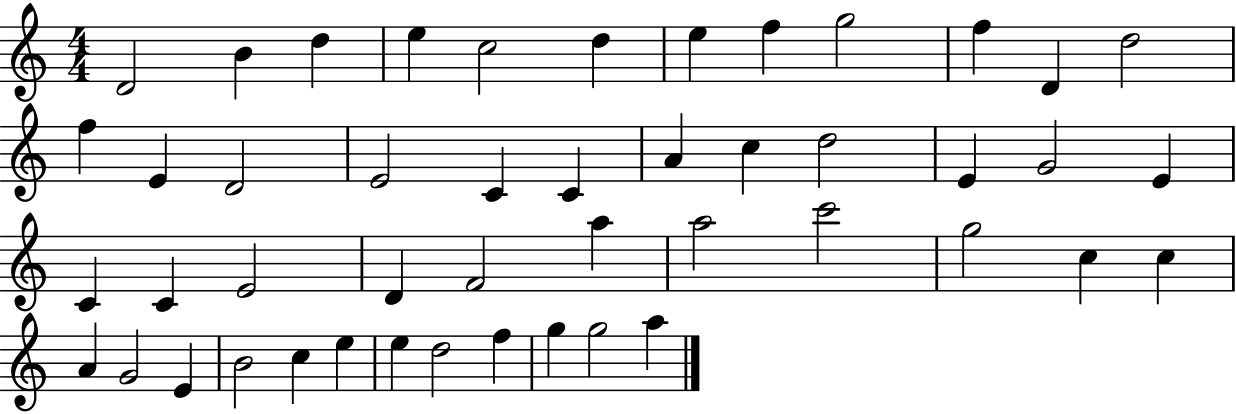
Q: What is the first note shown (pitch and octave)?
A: D4